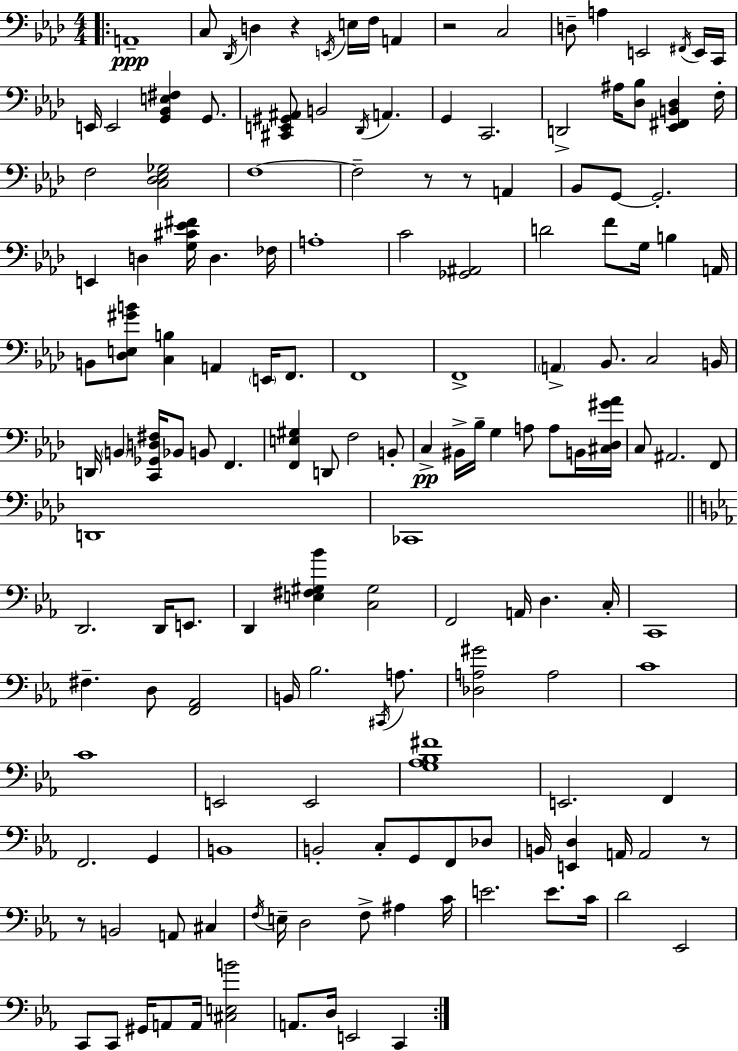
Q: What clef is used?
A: bass